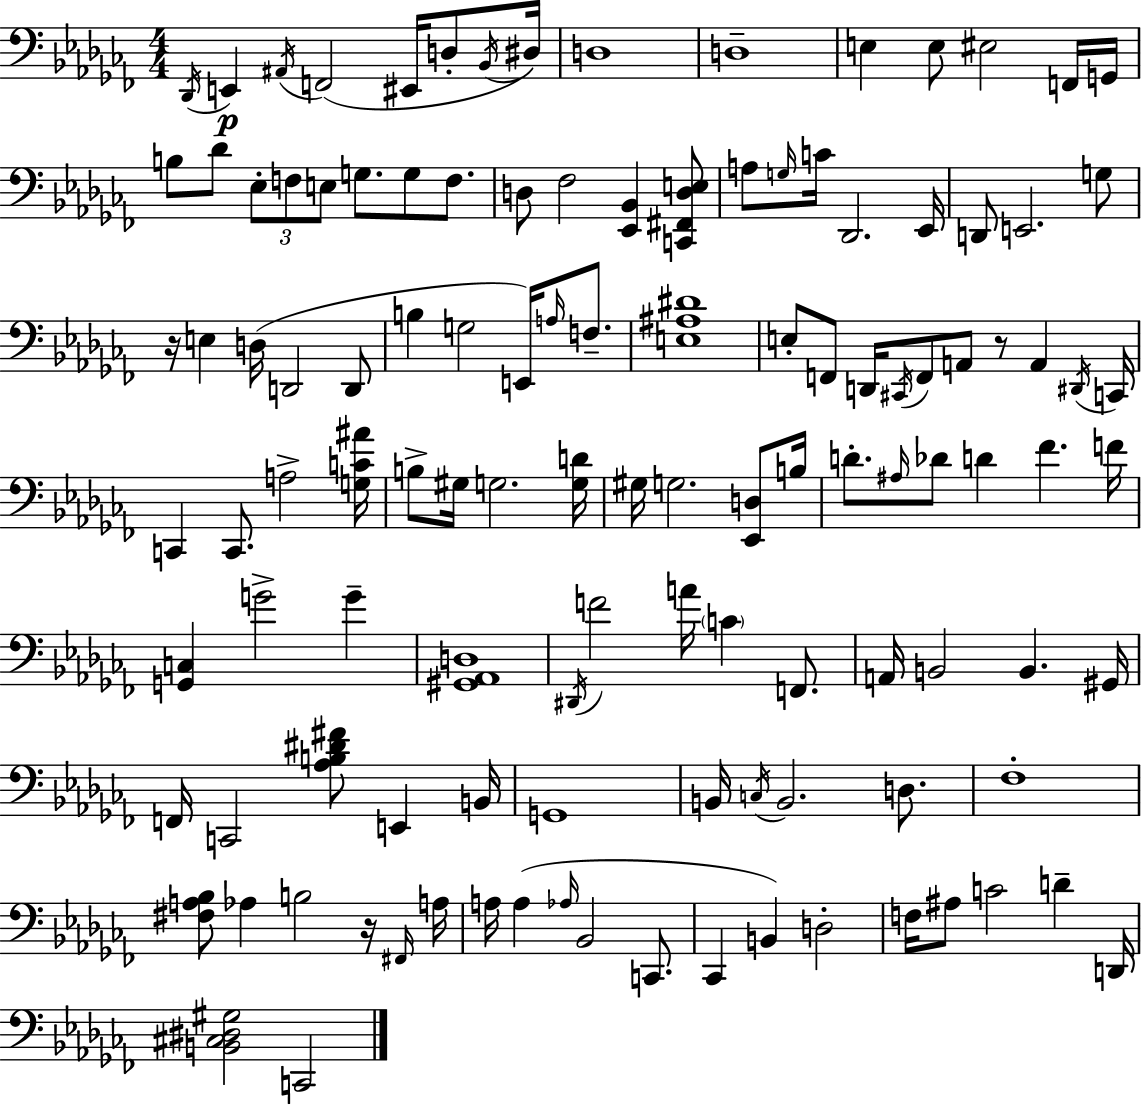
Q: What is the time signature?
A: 4/4